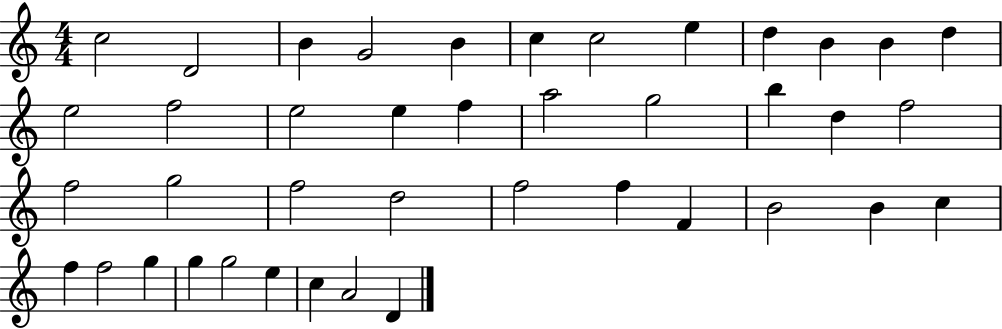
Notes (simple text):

C5/h D4/h B4/q G4/h B4/q C5/q C5/h E5/q D5/q B4/q B4/q D5/q E5/h F5/h E5/h E5/q F5/q A5/h G5/h B5/q D5/q F5/h F5/h G5/h F5/h D5/h F5/h F5/q F4/q B4/h B4/q C5/q F5/q F5/h G5/q G5/q G5/h E5/q C5/q A4/h D4/q